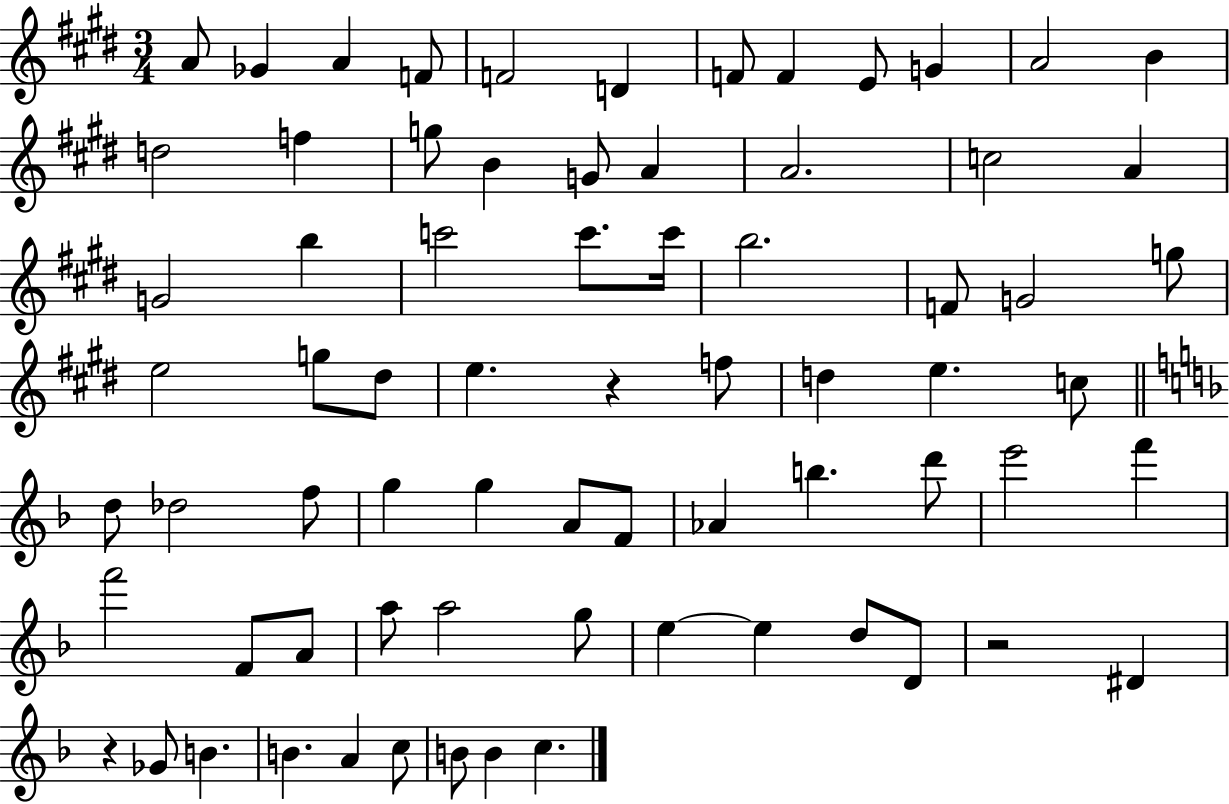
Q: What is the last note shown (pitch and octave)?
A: C5